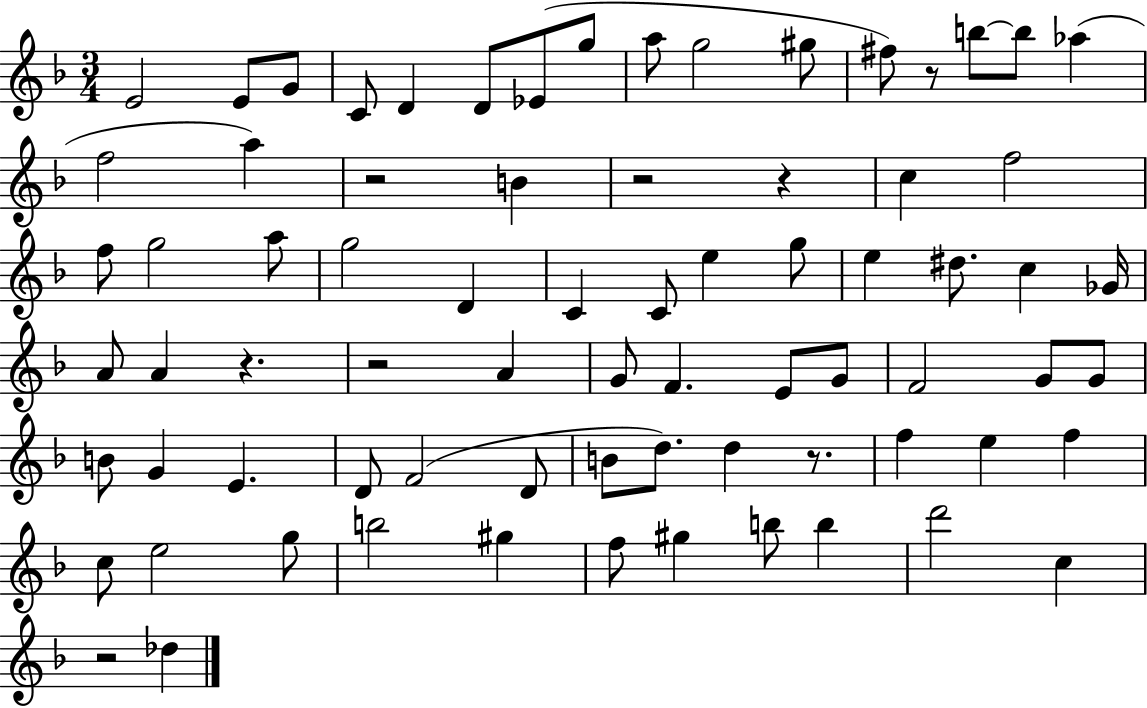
{
  \clef treble
  \numericTimeSignature
  \time 3/4
  \key f \major
  e'2 e'8 g'8 | c'8 d'4 d'8 ees'8( g''8 | a''8 g''2 gis''8 | fis''8) r8 b''8~ b''8 aes''4( | \break f''2 a''4) | r2 b'4 | r2 r4 | c''4 f''2 | \break f''8 g''2 a''8 | g''2 d'4 | c'4 c'8 e''4 g''8 | e''4 dis''8. c''4 ges'16 | \break a'8 a'4 r4. | r2 a'4 | g'8 f'4. e'8 g'8 | f'2 g'8 g'8 | \break b'8 g'4 e'4. | d'8 f'2( d'8 | b'8 d''8.) d''4 r8. | f''4 e''4 f''4 | \break c''8 e''2 g''8 | b''2 gis''4 | f''8 gis''4 b''8 b''4 | d'''2 c''4 | \break r2 des''4 | \bar "|."
}